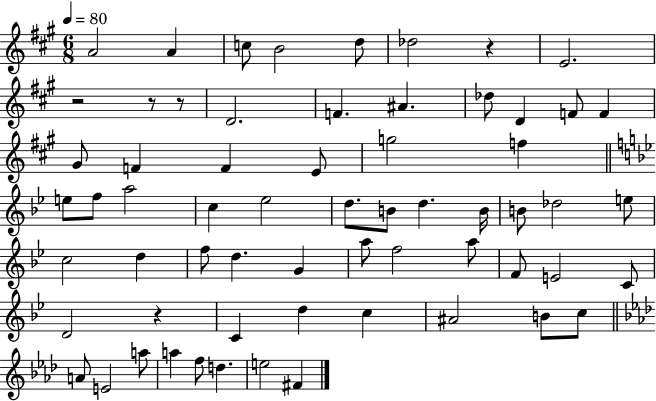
{
  \clef treble
  \numericTimeSignature
  \time 6/8
  \key a \major
  \tempo 4 = 80
  a'2 a'4 | c''8 b'2 d''8 | des''2 r4 | e'2. | \break r2 r8 r8 | d'2. | f'4. ais'4. | des''8 d'4 f'8 f'4 | \break gis'8 f'4 f'4 e'8 | g''2 f''4 | \bar "||" \break \key bes \major e''8 f''8 a''2 | c''4 ees''2 | d''8. b'8 d''4. b'16 | b'8 des''2 e''8 | \break c''2 d''4 | f''8 d''4. g'4 | a''8 f''2 a''8 | f'8 e'2 c'8 | \break d'2 r4 | c'4 d''4 c''4 | ais'2 b'8 c''8 | \bar "||" \break \key f \minor a'8 e'2 a''8 | a''4 f''8 d''4. | e''2 fis'4 | \bar "|."
}